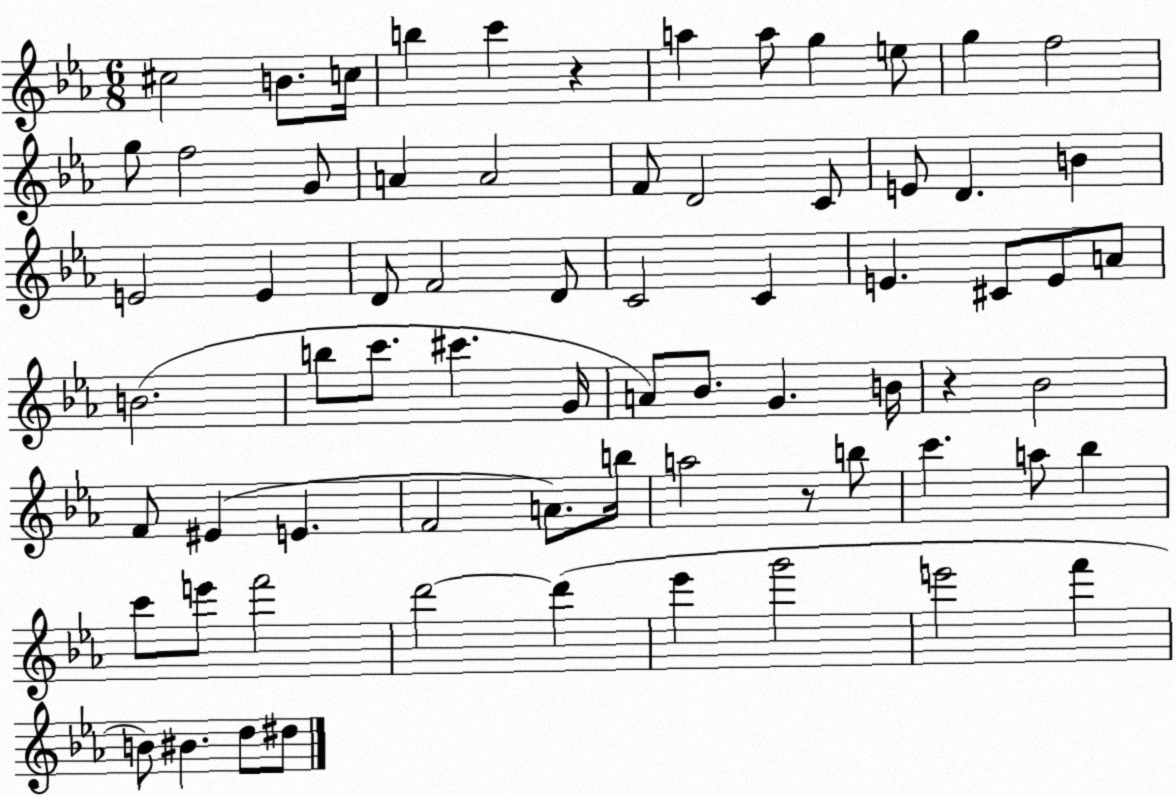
X:1
T:
M:6/8
L:1/8
K:Eb
^c4 =B3/2 =c/2 | =b2 c'2 z2 | =a2 =a g2 =e | g2 f4 |
g f4 G | =A2 =A4 | F D4 C | =E D3 =B2 |
=E4 =E2 | D F4 D | C4 C2 | =E3 ^C =E =A |
(=B6 | =b c'3/2 ^c'3 G/2 | =A) B3/2 G3 =B/2 | z2 B4 |
F (^E2 =E3 | F4 =A3/2) =b/2 | =a4 z =b | c'3 =a b2 |
c' =e' f'4 | d'4- (d'2 | e'2 g'4 | =e'4 f'2 |
=B) ^B3 d ^d |]